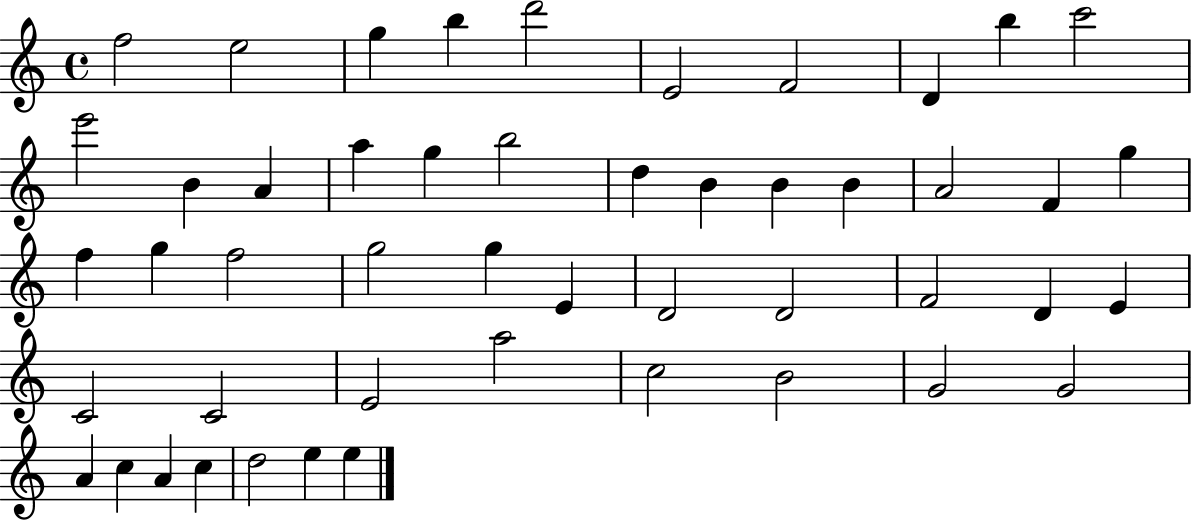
F5/h E5/h G5/q B5/q D6/h E4/h F4/h D4/q B5/q C6/h E6/h B4/q A4/q A5/q G5/q B5/h D5/q B4/q B4/q B4/q A4/h F4/q G5/q F5/q G5/q F5/h G5/h G5/q E4/q D4/h D4/h F4/h D4/q E4/q C4/h C4/h E4/h A5/h C5/h B4/h G4/h G4/h A4/q C5/q A4/q C5/q D5/h E5/q E5/q